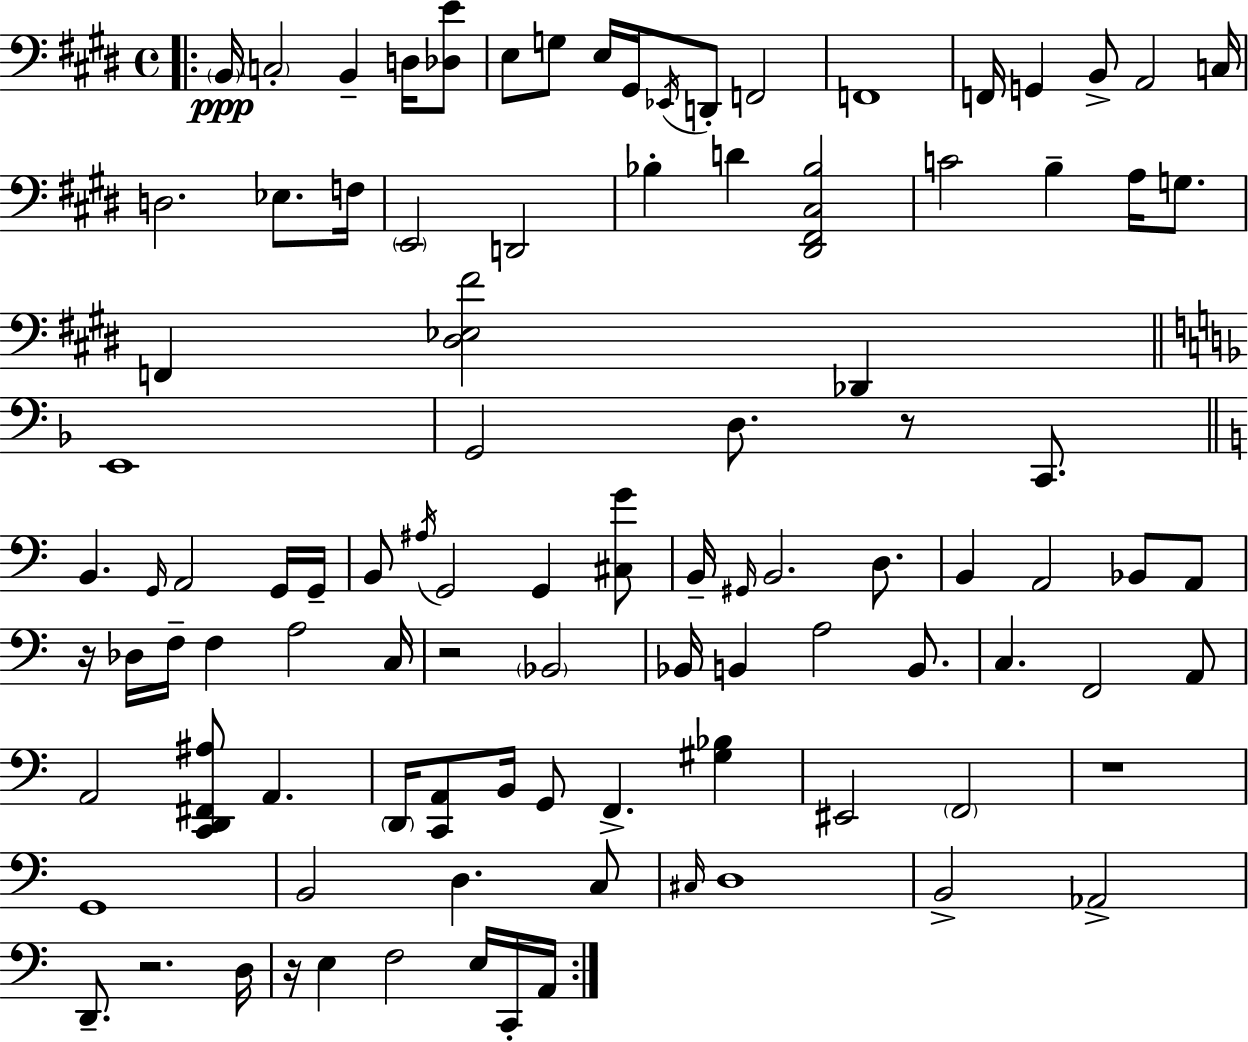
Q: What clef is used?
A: bass